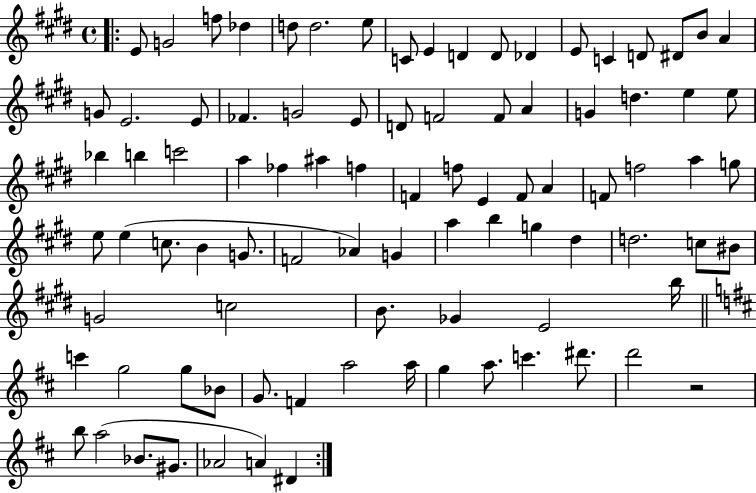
{
  \clef treble
  \time 4/4
  \defaultTimeSignature
  \key e \major
  \repeat volta 2 { \bar ".|:" e'8 g'2 f''8 des''4 | d''8 d''2. e''8 | c'8 e'4 d'4 d'8 des'4 | e'8 c'4 d'8 dis'8 b'8 a'4 | \break g'8 e'2. e'8 | fes'4. g'2 e'8 | d'8 f'2 f'8 a'4 | g'4 d''4. e''4 e''8 | \break bes''4 b''4 c'''2 | a''4 fes''4 ais''4 f''4 | f'4 f''8 e'4 f'8 a'4 | f'8 f''2 a''4 g''8 | \break e''8 e''4( c''8. b'4 g'8. | f'2 aes'4) g'4 | a''4 b''4 g''4 dis''4 | d''2. c''8 bis'8 | \break g'2 c''2 | b'8. ges'4 e'2 b''16 | \bar "||" \break \key d \major c'''4 g''2 g''8 bes'8 | g'8. f'4 a''2 a''16 | g''4 a''8. c'''4. dis'''8. | d'''2 r2 | \break b''8 a''2( bes'8. gis'8. | aes'2 a'4) dis'4 | }
}